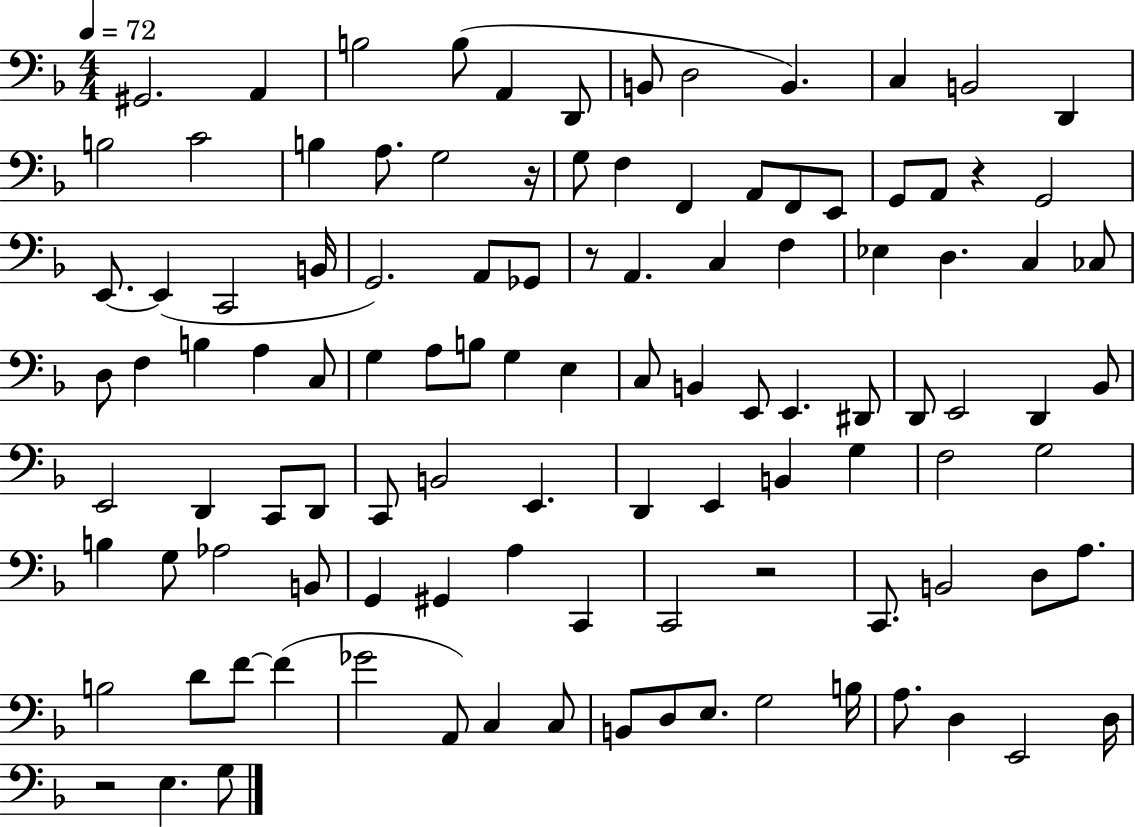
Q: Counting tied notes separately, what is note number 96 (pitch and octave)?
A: E3